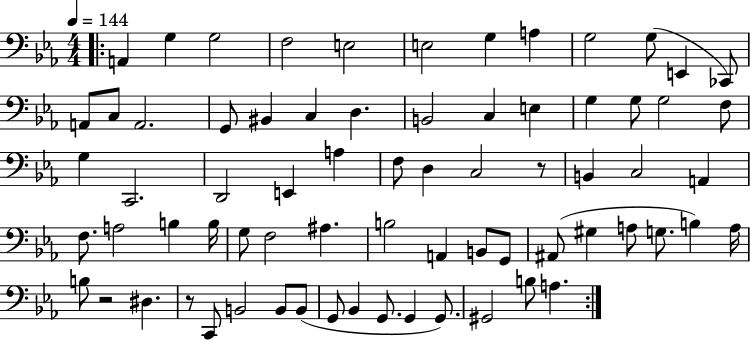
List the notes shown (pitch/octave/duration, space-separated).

A2/q G3/q G3/h F3/h E3/h E3/h G3/q A3/q G3/h G3/e E2/q Cb2/e A2/e C3/e A2/h. G2/e B#2/q C3/q D3/q. B2/h C3/q E3/q G3/q G3/e G3/h F3/e G3/q C2/h. D2/h E2/q A3/q F3/e D3/q C3/h R/e B2/q C3/h A2/q F3/e. A3/h B3/q B3/s G3/e F3/h A#3/q. B3/h A2/q B2/e G2/e A#2/e G#3/q A3/e G3/e. B3/q A3/s B3/e R/h D#3/q. R/e C2/e B2/h B2/e B2/e G2/e Bb2/q G2/e. G2/q G2/e. G#2/h B3/e A3/q.